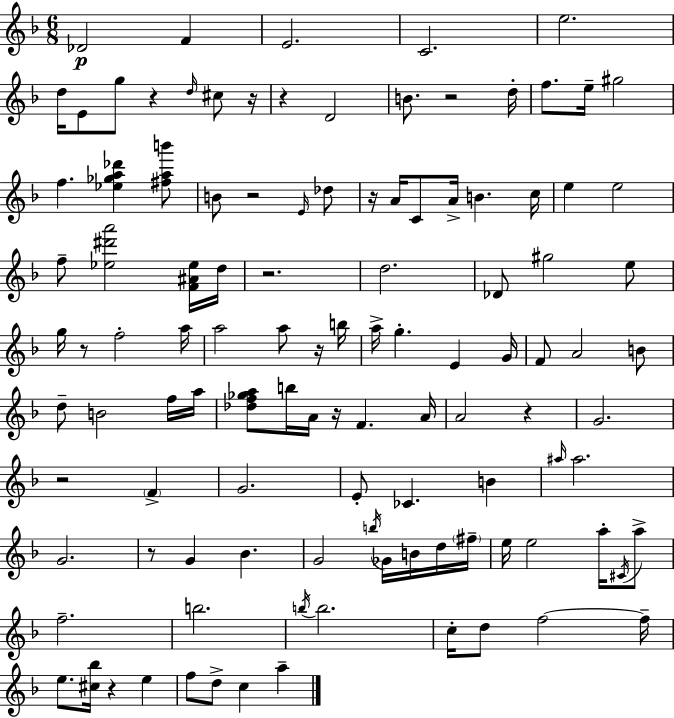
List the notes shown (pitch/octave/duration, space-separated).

Db4/h F4/q E4/h. C4/h. E5/h. D5/s E4/e G5/e R/q {D5/s} C#5/e R/s R/q D4/h B4/e. R/h D5/s F5/e. E5/s G#5/h F5/q. [Eb5,Gb5,A5,Db6]/q [F#5,A5,B6]/e B4/e R/h {E4/s} Db5/e R/s A4/s C4/e A4/s B4/q. C5/s E5/q E5/h F5/e [Eb5,D#6,A6]/h [F4,A#4,Eb5]/s D5/s R/h. D5/h. Db4/e G#5/h E5/e G5/s R/e F5/h A5/s A5/h A5/e R/s B5/s A5/s G5/q. E4/q G4/s F4/e A4/h B4/e D5/e B4/h F5/s A5/s [Db5,F5,Gb5,A5]/e B5/s A4/s R/s F4/q. A4/s A4/h R/q G4/h. R/h F4/q G4/h. E4/e Cb4/q. B4/q {A#5/s} A#5/h. G4/h. R/e G4/q Bb4/q. G4/h {B5/s} Gb4/s B4/s D5/s F#5/s E5/s E5/h A5/s {C#4/s} A5/e F5/h. B5/h. {B5/s} B5/h. C5/s D5/e F5/h F5/s E5/e. [C#5,Bb5]/s R/q E5/q F5/e D5/e C5/q A5/q